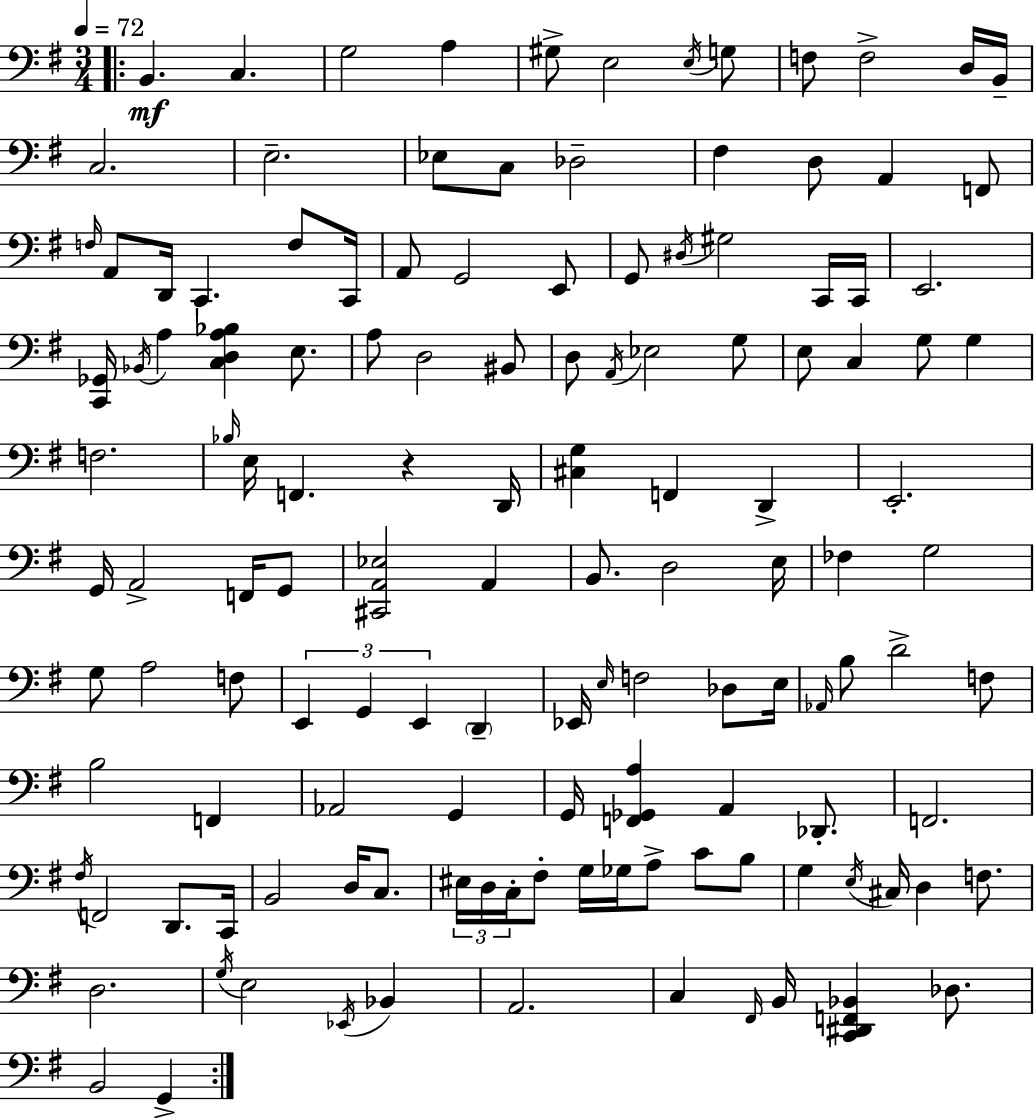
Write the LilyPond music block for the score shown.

{
  \clef bass
  \numericTimeSignature
  \time 3/4
  \key e \minor
  \tempo 4 = 72
  \repeat volta 2 { \bar ".|:" b,4.\mf c4. | g2 a4 | gis8-> e2 \acciaccatura { e16 } g8 | f8 f2-> d16 b,16-- | \break c2. | e2.-- | ees8 c8 des2-- | fis4 d8 a,4 f,8 | \break \grace { f16 } a,8 d,16 c,4. f8 c,16 | a,8 g,2 e,8 | g,8 \acciaccatura { dis16 } gis2 c,16 c,16 | e,2. | \break <c, ges,>16 \acciaccatura { bes,16 } a4 <c d a bes>4 e8. | a8 d2 bis,8 | d8 \acciaccatura { a,16 } ees2 g8 | e8 c4 g8 g4 | \break f2. | \grace { bes16 } e16 f,4. r4 d,16 | <cis g>4 f,4 d,4-> | e,2.-. | \break g,16 a,2-> f,16 g,8 | <cis, a, ees>2 a,4 | b,8. d2 e16 | fes4 g2 | \break g8 a2 f8 | \tuplet 3/2 { e,4 g,4 e,4 } \parenthesize d,4-- | ees,16 \grace { e16 } f2 des8 e16 | \grace { aes,16 } b8 d'2-> f8 | \break b2 f,4 | aes,2 g,4 | g,16 <f, ges, a>4 a,4 des,8.-. | f,2. | \break \acciaccatura { fis16 } f,2 d,8. c,16 | b,2 d16 c8. | \tuplet 3/2 { eis16 d16 c16-. } fis8-. g16 ges16 a8-> c'8 b8 | g4 \acciaccatura { e16 } cis16 d4 f8. | \break d2. | \acciaccatura { g16 } e2 \acciaccatura { ees,16 } bes,4 | a,2. | c4 \grace { fis,16 } b,16 <c, dis, f, bes,>4 des8. | \break b,2 g,4-> | }
}